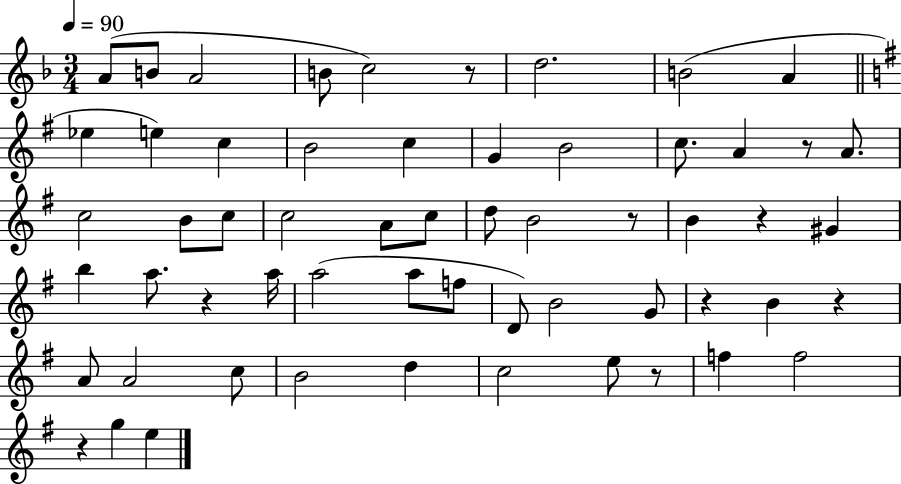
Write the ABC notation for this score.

X:1
T:
M:3/4
L:1/8
Q:1/4=90
K:F
(A =B A4 | =B c4) z | d6 | (=B4 A2 ||
K:G
_e2 =e2) c2 | B4 c2 | G2 B4 | c3/2 A2 z A3/2 |
c4 B c | c4 A c | d B4 z | B2 z2 ^G2 |
b2 a3/2 z2 a/2 | (a4 a =f | D) B4 G | z2 B2 z2 |
A A4 c | B4 d2 | c4 e z | =f2 =f4 |
z2 g2 e2 |]